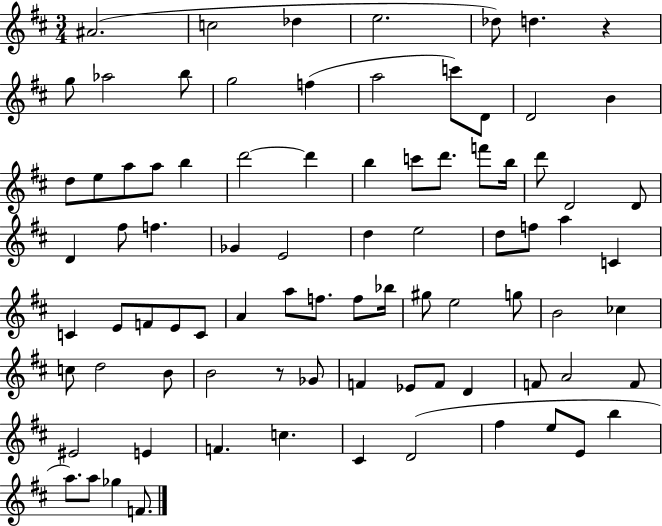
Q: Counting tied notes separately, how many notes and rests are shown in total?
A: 85